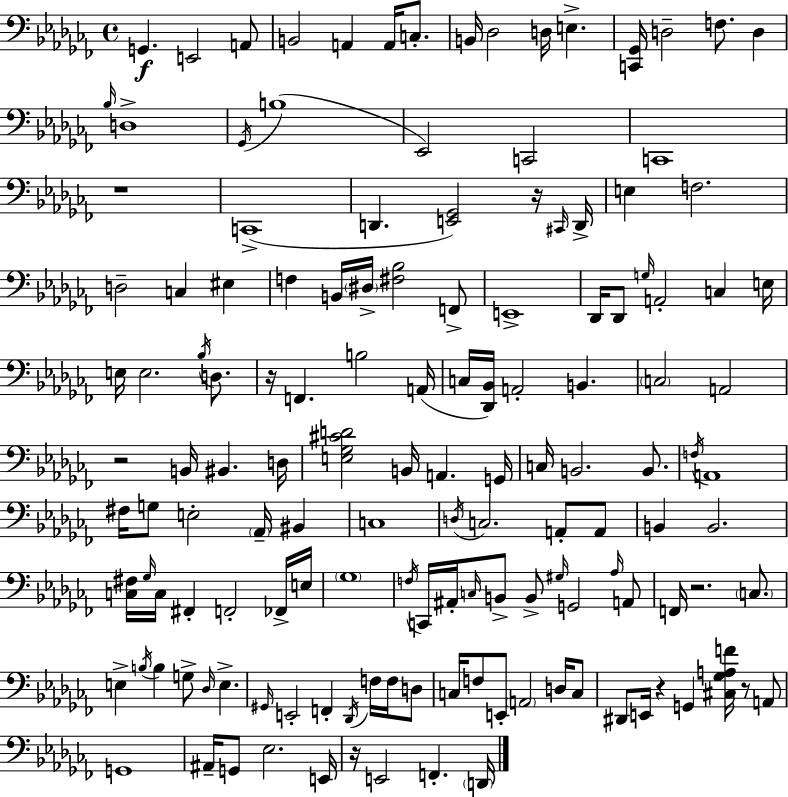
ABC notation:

X:1
T:
M:C
L:1/8
K:Abm clef=bass
!f!=G,,3 =E,,4 =A,, | =B,,4 =A,,2 =A,,/2 .=C,3/2 | =B,,/2 D,4 =D,/2 !accent!=E,3 | [=C,,G,,]/2 !tenuto!=D,4 =F,3/2 =D,2 |
{B,/2} !accent!=D,8 | {/G,,/2} (=B,8 | E,,4) =C,,4 | =C,,8 |
z8 | (!accent!=C,,8 | =D,,3 [=E,,G,,]4) z/2 {^C,,/2} !accent!=D,,/2 | =E,2 =F,6 |
!tenuto!=D,4 =C,2 ^E,2 | =F,2 =B,,/2 !accent!^D,/2 [^F,_B,]4 !accent!=F,, | !accent!=E,,8 | D,,/2 D,, {=G,/2} .=A,,4 =C,2 =E,/2 |
=E,/2 =E,6 {/B,/2} =D,3/2 | z/2 =F,,3 =B,4 (=A,,/2 | =C,/2 [D,,B,,]/2) .=A,,4 =B,,3 | =C,4 =A,,4 |
z4 =B,,/2 ^B,,3 =D,/2 | [=E,G,^C=D]4 =B,,/2 =A,,3 =G,,/2 | =C,/2 =B,,6 =B,,3/2 | {/=F,/2} =A,,8 |
^F,/2 =G, .=E,4 !tenuto!A,,/2 ^B,,2 | =C,8 | {/=D,/2} =C,6 .=A,, =A,, | =B,,2 =B,,6 |
[=C,^F,]/2 {G,/2} =C,/2 .^F,,2 .=F,,4 !accent!_F,,/2 =E,/2 | G,8 | {/=F,/2} =C,,/2 .^A,,/2 {=C,/2} !accent!=B,, !accent!=B,, {^G,/2} =G,,4 {_A,/2} =A,, | =F,,/2 z6 =C,3/2 |
!accent!=E,2 {/=B,/2} =B,2 !accent!=G, {D,/2} !accent!=E,3 | {^G,,/2} .=E,,4 .=F,,2 {/D,,/2} =F,/2 =F,/2 =D, | =C,/2 =F, .=E,, =A,,4 =D,/2 =C, | ^D,, =E,,/2 z2 =G,,2 [^C,_G,=A,=F]/2 z =A,, |
=G,,8 | !tenuto!^A,,/2 =G,, E,6 =E,,/2 | z/2 =E,,4 .=F,,3 =D,,/2 |]